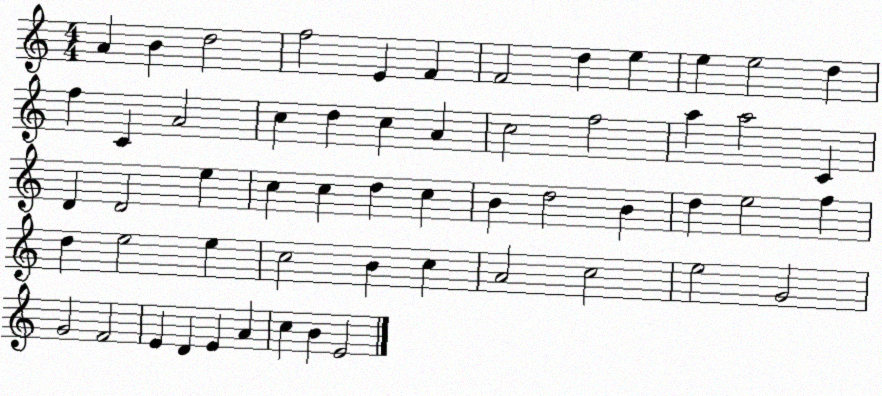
X:1
T:
M:4/4
L:1/8
K:C
A2 B2 d4 | f4 E2 F2 | F4 d2 e2 | e2 e4 d2 |
f2 C2 A4 | c2 d2 c2 A2 | c4 f4 | a2 a4 C2 |
D2 D4 e2 | c2 c2 d2 c2 | B2 d4 B2 | d2 e4 f2 |
d2 e4 e2 | c4 B2 c2 | A4 c4 | e4 G4 |
G4 F4 | E2 D2 E2 A2 | c2 B2 E4 |]